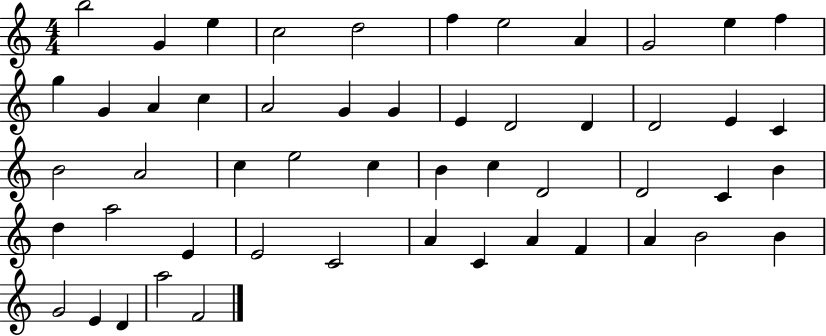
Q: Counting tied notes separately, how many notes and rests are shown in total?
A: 52